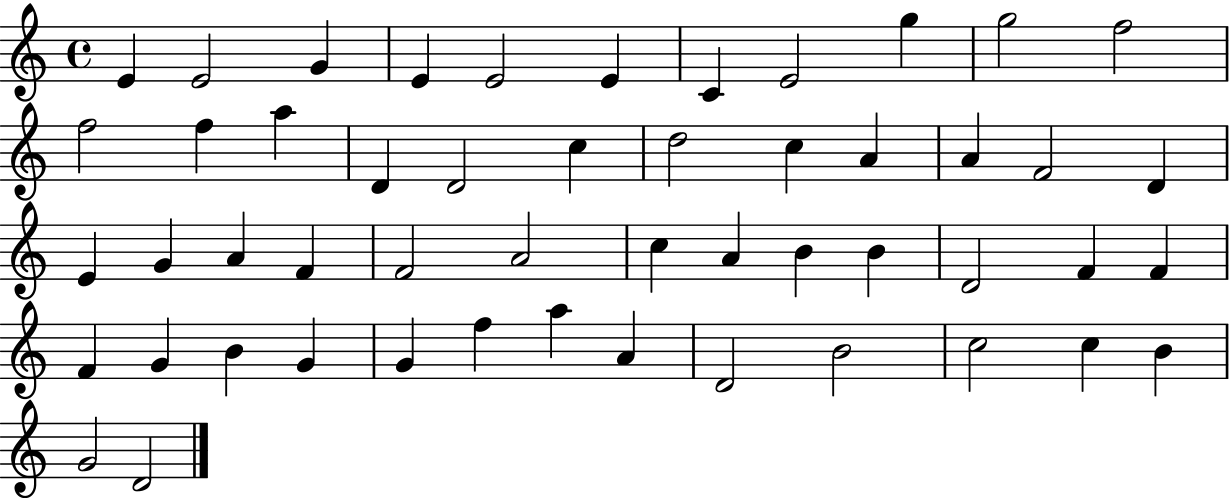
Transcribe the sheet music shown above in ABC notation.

X:1
T:
M:C
L:1/8
K:C
E2 E4 G2 | E2 E4 E2 | C2 E4 g2 | g4 f4 |
f4 f2 a2 | D2 D4 c2 | d4 c2 A2 | A2 F4 D2 |
E2 G2 A2 F2 | F4 A4 | c2 A2 B2 B2 | D4 F2 F2 |
F2 G2 B2 G2 | G2 f2 a2 A2 | D4 B4 | c4 c2 B2 |
G4 D4 |]